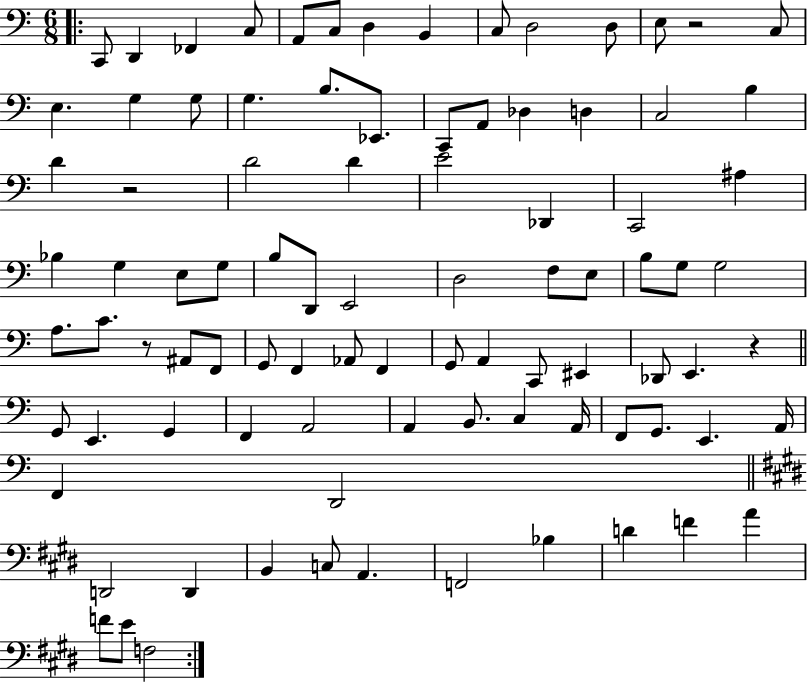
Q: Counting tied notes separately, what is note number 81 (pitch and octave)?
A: Bb3